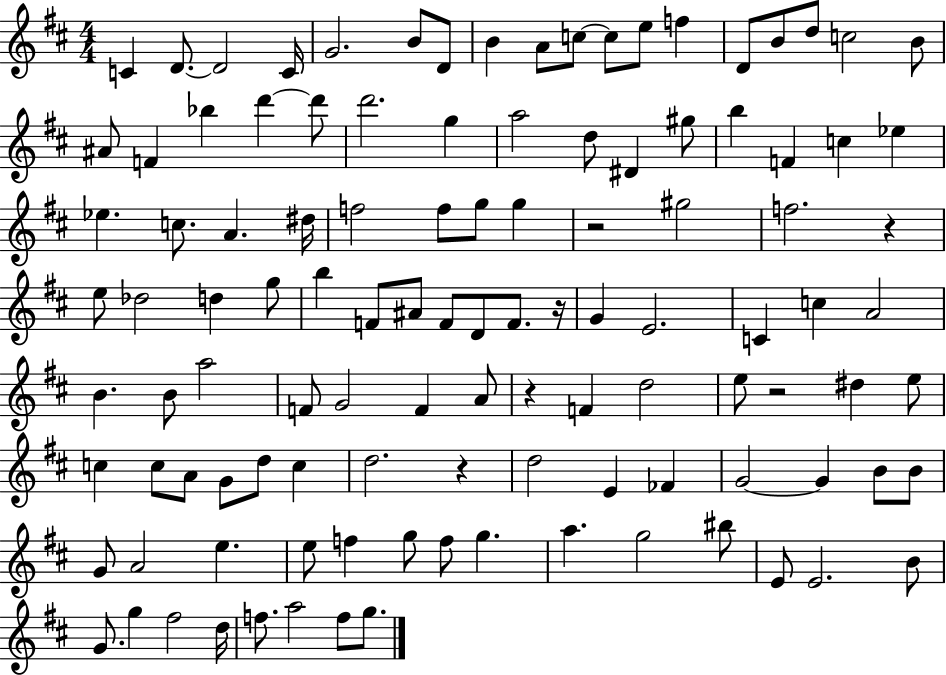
{
  \clef treble
  \numericTimeSignature
  \time 4/4
  \key d \major
  c'4 d'8.~ d'2 c'16 | g'2. b'8 d'8 | b'4 a'8 c''8~ c''8 e''8 f''4 | d'8 b'8 d''8 c''2 b'8 | \break ais'8 f'4 bes''4 d'''4~ d'''8 | d'''2. g''4 | a''2 d''8 dis'4 gis''8 | b''4 f'4 c''4 ees''4 | \break ees''4. c''8. a'4. dis''16 | f''2 f''8 g''8 g''4 | r2 gis''2 | f''2. r4 | \break e''8 des''2 d''4 g''8 | b''4 f'8 ais'8 f'8 d'8 f'8. r16 | g'4 e'2. | c'4 c''4 a'2 | \break b'4. b'8 a''2 | f'8 g'2 f'4 a'8 | r4 f'4 d''2 | e''8 r2 dis''4 e''8 | \break c''4 c''8 a'8 g'8 d''8 c''4 | d''2. r4 | d''2 e'4 fes'4 | g'2~ g'4 b'8 b'8 | \break g'8 a'2 e''4. | e''8 f''4 g''8 f''8 g''4. | a''4. g''2 bis''8 | e'8 e'2. b'8 | \break g'8. g''4 fis''2 d''16 | f''8. a''2 f''8 g''8. | \bar "|."
}